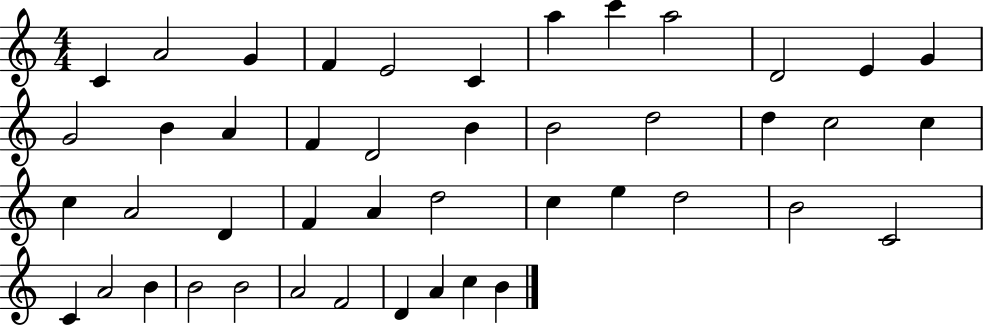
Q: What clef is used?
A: treble